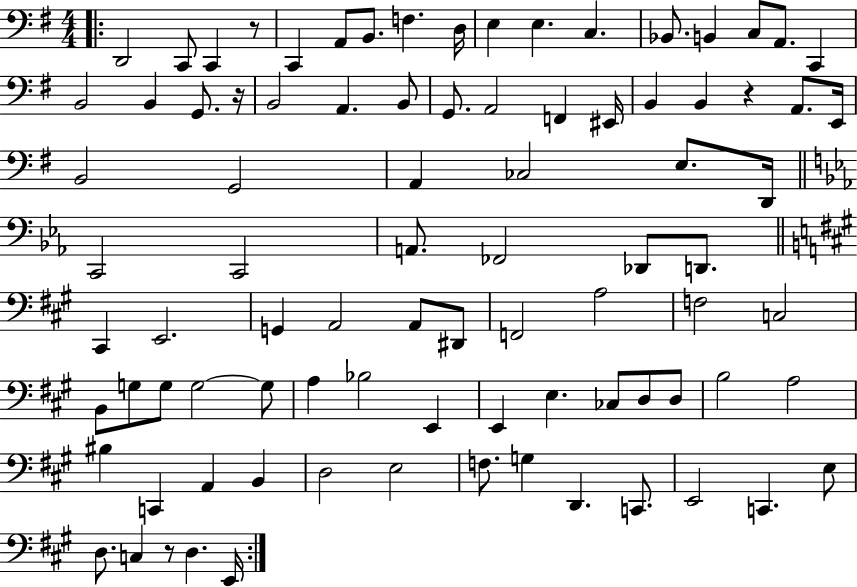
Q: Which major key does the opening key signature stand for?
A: G major